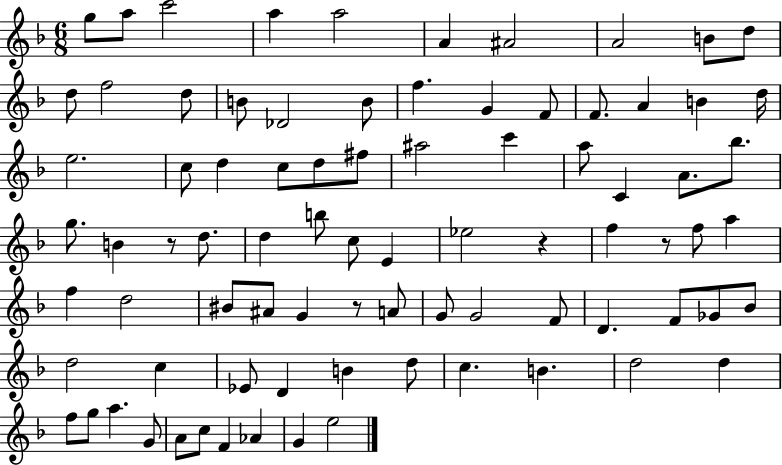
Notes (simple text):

G5/e A5/e C6/h A5/q A5/h A4/q A#4/h A4/h B4/e D5/e D5/e F5/h D5/e B4/e Db4/h B4/e F5/q. G4/q F4/e F4/e. A4/q B4/q D5/s E5/h. C5/e D5/q C5/e D5/e F#5/e A#5/h C6/q A5/e C4/q A4/e. Bb5/e. G5/e. B4/q R/e D5/e. D5/q B5/e C5/e E4/q Eb5/h R/q F5/q R/e F5/e A5/q F5/q D5/h B#4/e A#4/e G4/q R/e A4/e G4/e G4/h F4/e D4/q. F4/e Gb4/e Bb4/e D5/h C5/q Eb4/e D4/q B4/q D5/e C5/q. B4/q. D5/h D5/q F5/e G5/e A5/q. G4/e A4/e C5/e F4/q Ab4/q G4/q E5/h